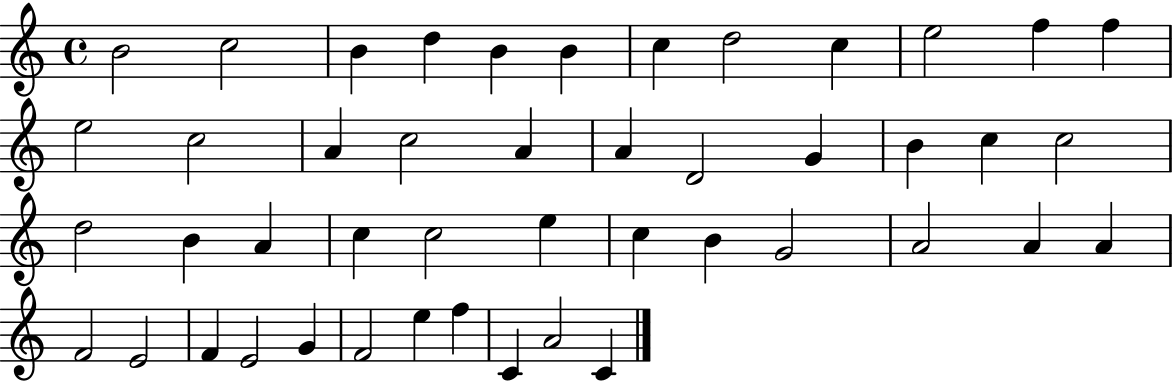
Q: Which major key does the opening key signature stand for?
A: C major